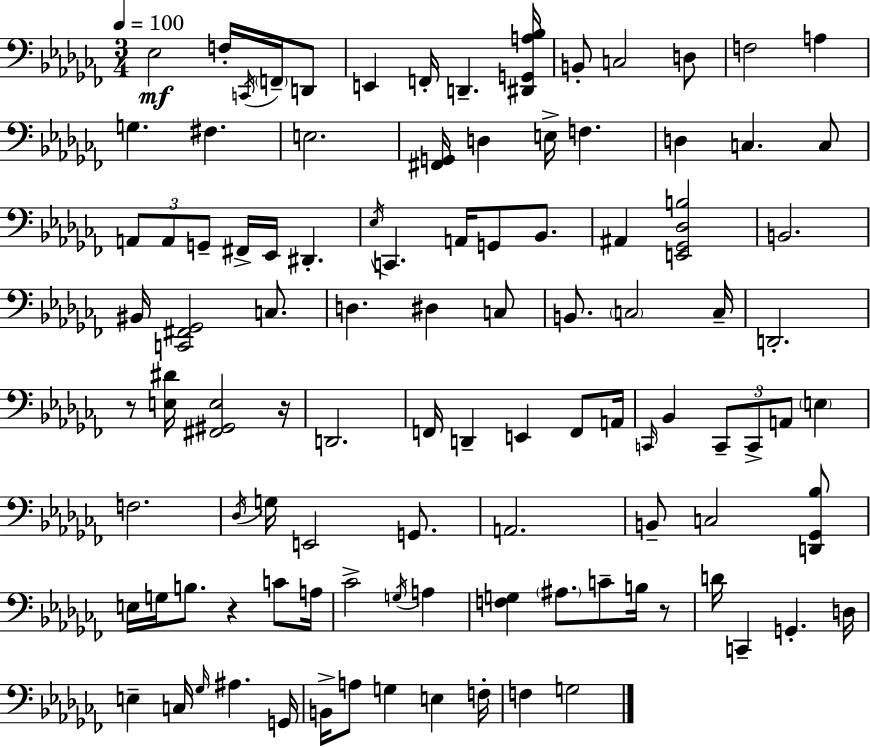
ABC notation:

X:1
T:
M:3/4
L:1/8
Q:1/4=100
K:Abm clef=bass
!mf!E,4 .=F,/2 {/=C,,/2} !tenuto!=F,,/2 =D,, | =E,,2 .=F,,/2 !tenuto!=D,,3 [^D,,=G,,=A,B,]/2 | .=B,, =C,4 =D, | =F,4 =A,2 |
=G,3 ^F,3 | =E,6 | [^F,,=G,,]/2 =D,2 !accent!=E,/2 =F,3 | =D,2 =C,3 =C, |
(3=A,, =A,, !tenuto!=G,, !accent!^F,,/2 E,,/2 .^D,,3 | {/E,/2} =C,,3 =A,,/2 =G,, B,,3/2 | ^A,,2 [=E,,G,,D,=B,]4 | =B,,6 |
^B,,/2 [=C,,^F,,G,,]4 =C,3/2 | =D,3 ^D,2 =C, | =B,,3/2 =C,4 !tenuto!=C,/2 | .=D,,6 |
z [=E,^D]/2 [^F,,^G,,=E,]4 z/2 | =D,,6 | =F,,/2 !tenuto!=D,,2 =E,,2 =F,, =A,,/2 | {=C,,/2} B,,2 (3!tenuto!=C,, !accent!=C,, =A,, =E,2 |
=F,6 | {/D,/2} =G,/2 =E,,4 =G,,3/2 | =A,,6 | !tenuto!=B,, =C,4 [=D,,G,,_B,] |
=E,/2 =G,/2 =B,3/2 z2 =C =A,/2 | !accent!C4 {/=G,/2} =A,2 | [=F,=G,]2 ^A,3/2 !tenuto!=C =B,/2 z | =D/2 !tenuto!=C,,2 .=G,,3 =D,/2 |
!tenuto!=E,2 =C,/2 {G,/2} ^A,3 =G,,/2 | !accent!=B,,/2 =A, =G,2 =E,2 .=F,/2 | =F,2 =G,4 |]